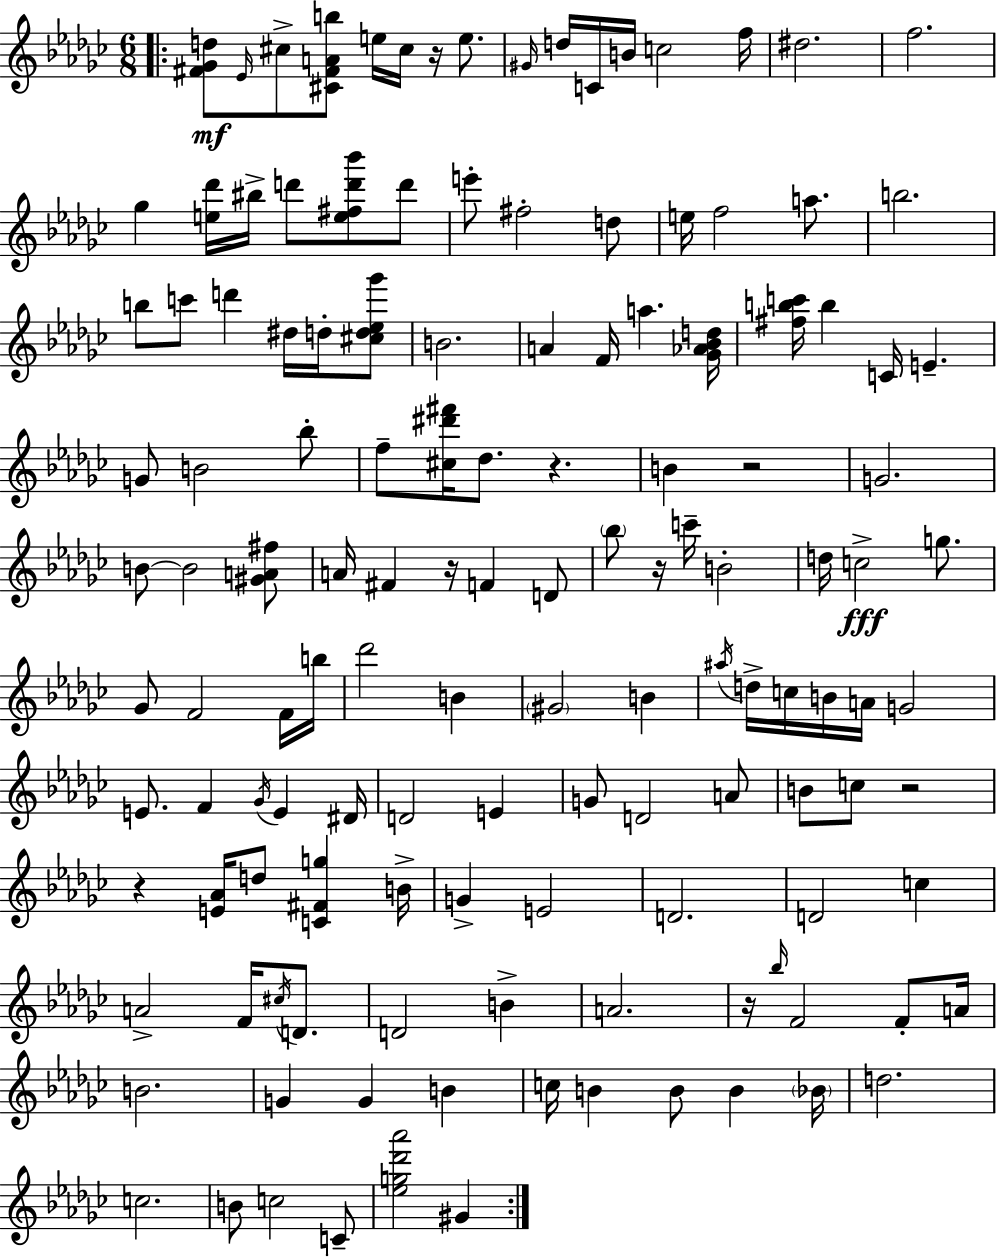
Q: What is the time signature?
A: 6/8